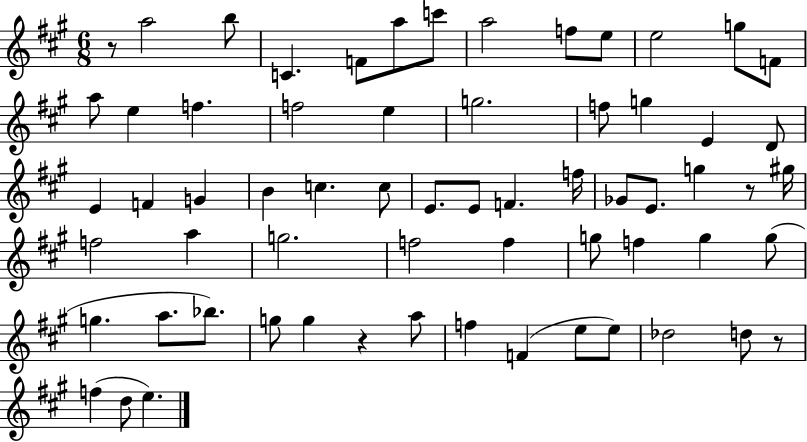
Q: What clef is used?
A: treble